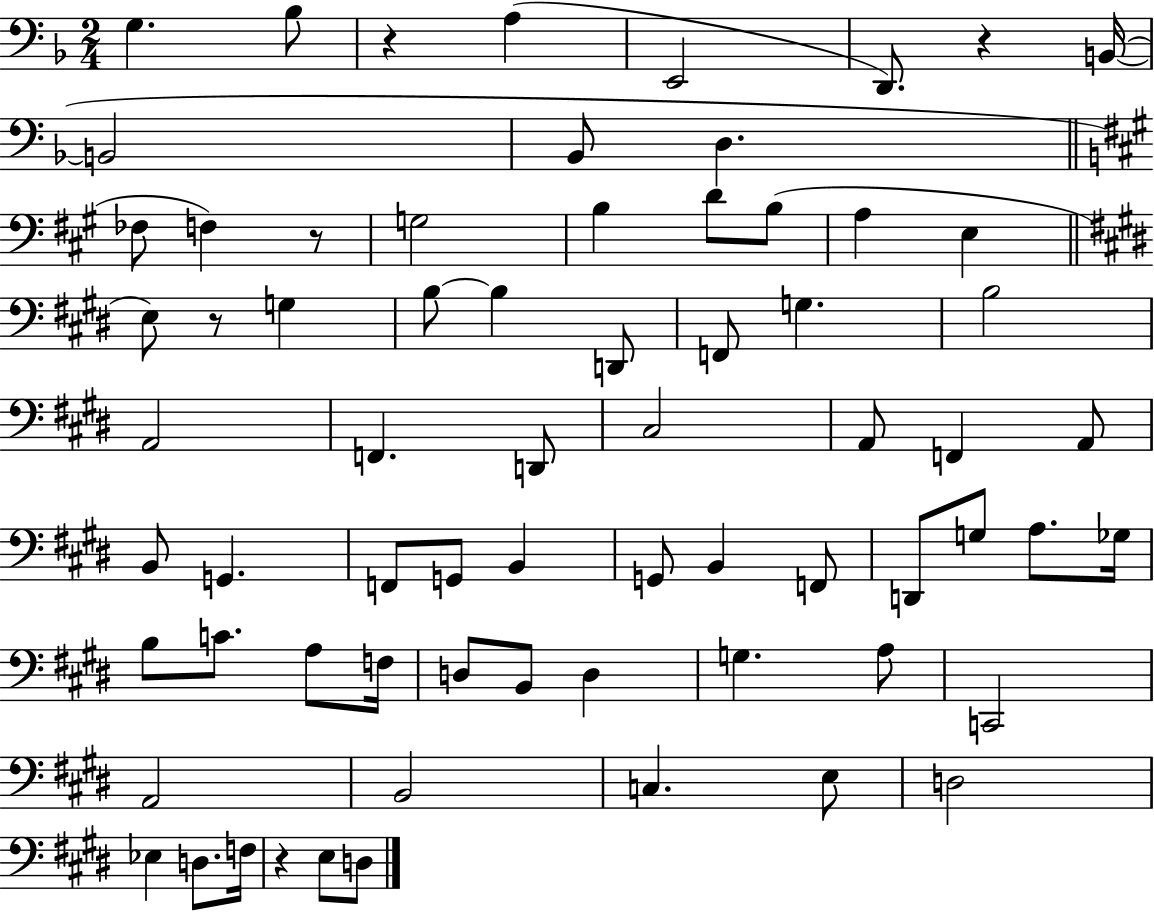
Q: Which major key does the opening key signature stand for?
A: F major